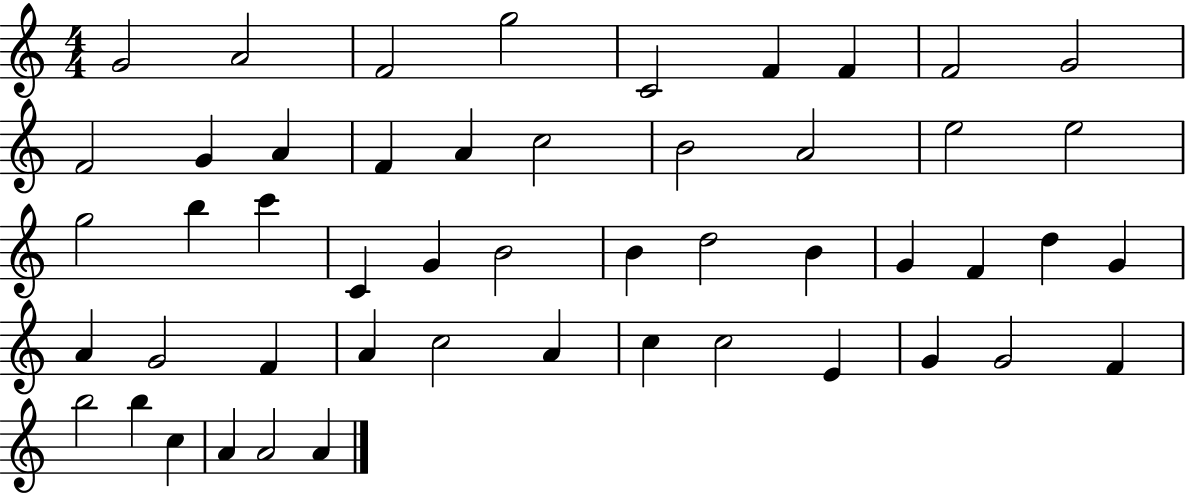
G4/h A4/h F4/h G5/h C4/h F4/q F4/q F4/h G4/h F4/h G4/q A4/q F4/q A4/q C5/h B4/h A4/h E5/h E5/h G5/h B5/q C6/q C4/q G4/q B4/h B4/q D5/h B4/q G4/q F4/q D5/q G4/q A4/q G4/h F4/q A4/q C5/h A4/q C5/q C5/h E4/q G4/q G4/h F4/q B5/h B5/q C5/q A4/q A4/h A4/q